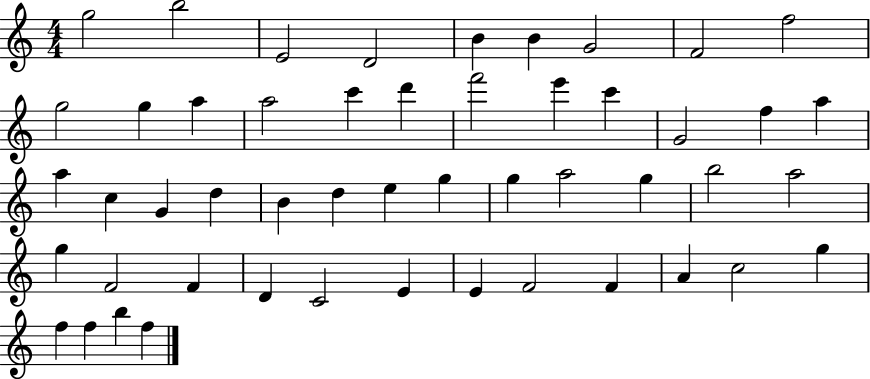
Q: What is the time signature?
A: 4/4